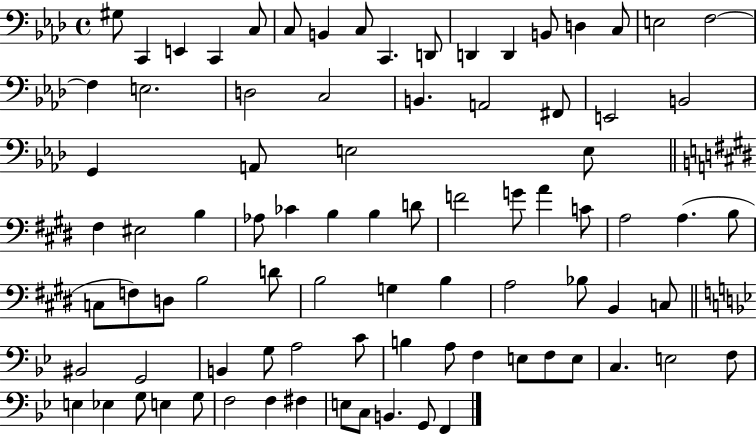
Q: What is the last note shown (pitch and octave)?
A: F2